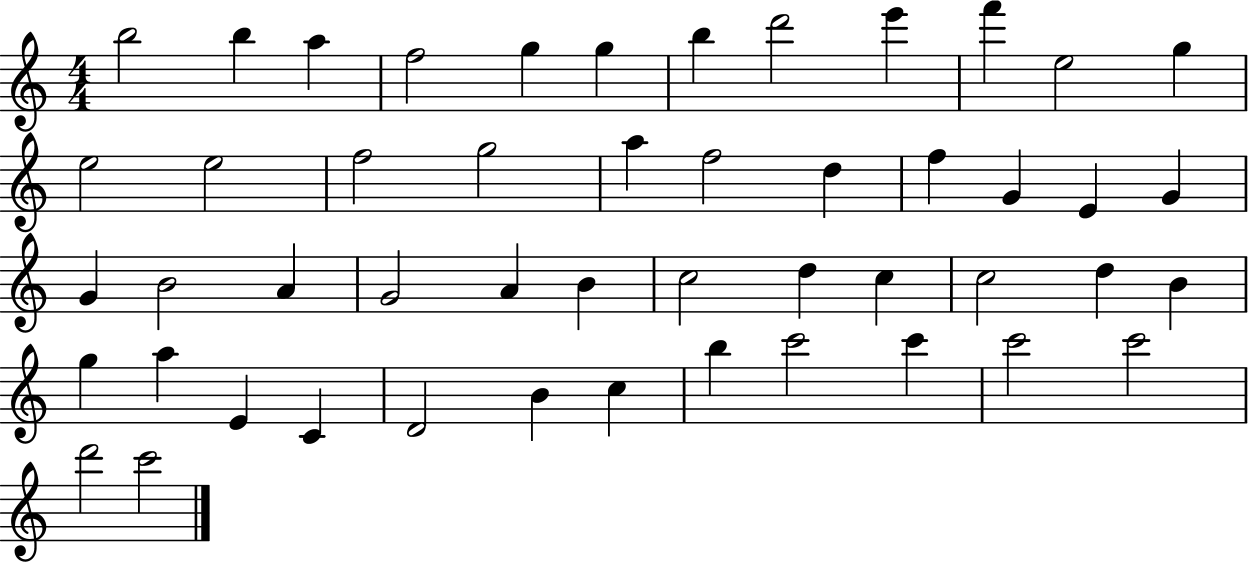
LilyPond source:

{
  \clef treble
  \numericTimeSignature
  \time 4/4
  \key c \major
  b''2 b''4 a''4 | f''2 g''4 g''4 | b''4 d'''2 e'''4 | f'''4 e''2 g''4 | \break e''2 e''2 | f''2 g''2 | a''4 f''2 d''4 | f''4 g'4 e'4 g'4 | \break g'4 b'2 a'4 | g'2 a'4 b'4 | c''2 d''4 c''4 | c''2 d''4 b'4 | \break g''4 a''4 e'4 c'4 | d'2 b'4 c''4 | b''4 c'''2 c'''4 | c'''2 c'''2 | \break d'''2 c'''2 | \bar "|."
}